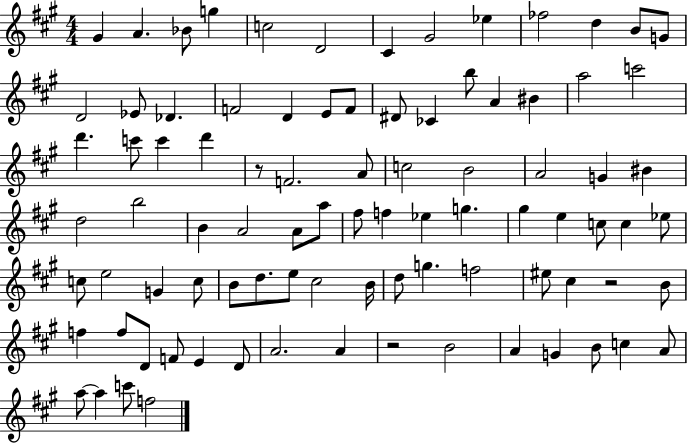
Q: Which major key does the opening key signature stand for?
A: A major